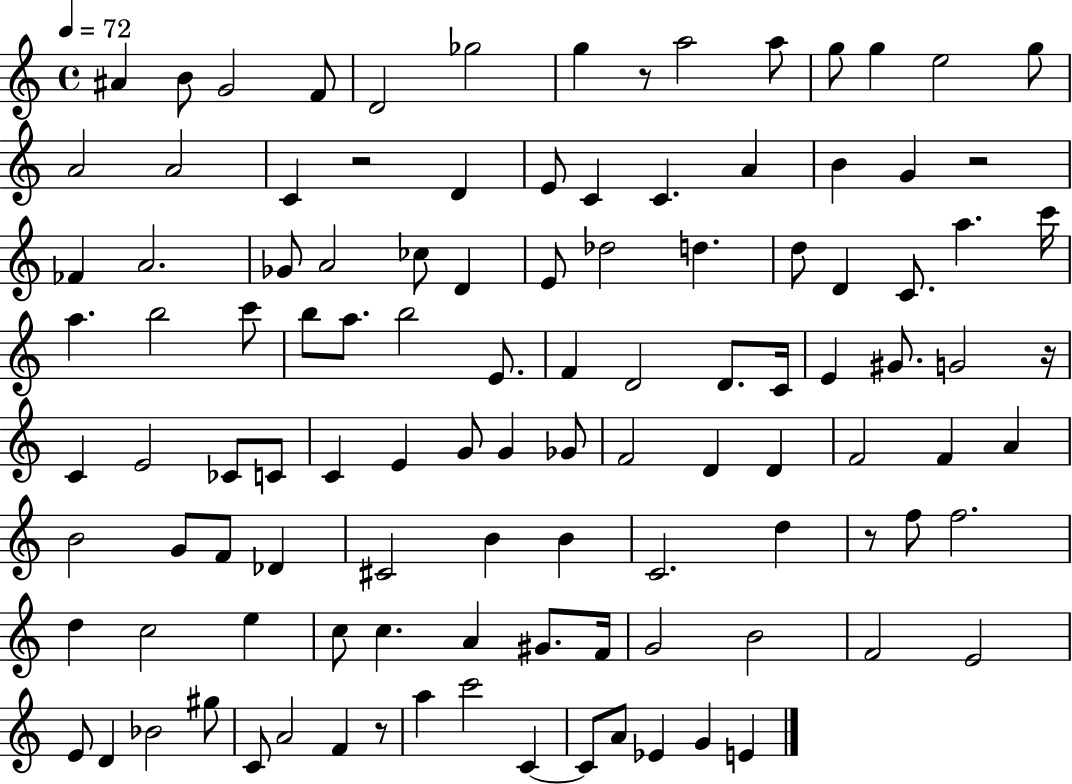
A#4/q B4/e G4/h F4/e D4/h Gb5/h G5/q R/e A5/h A5/e G5/e G5/q E5/h G5/e A4/h A4/h C4/q R/h D4/q E4/e C4/q C4/q. A4/q B4/q G4/q R/h Fb4/q A4/h. Gb4/e A4/h Cb5/e D4/q E4/e Db5/h D5/q. D5/e D4/q C4/e. A5/q. C6/s A5/q. B5/h C6/e B5/e A5/e. B5/h E4/e. F4/q D4/h D4/e. C4/s E4/q G#4/e. G4/h R/s C4/q E4/h Cb4/e C4/e C4/q E4/q G4/e G4/q Gb4/e F4/h D4/q D4/q F4/h F4/q A4/q B4/h G4/e F4/e Db4/q C#4/h B4/q B4/q C4/h. D5/q R/e F5/e F5/h. D5/q C5/h E5/q C5/e C5/q. A4/q G#4/e. F4/s G4/h B4/h F4/h E4/h E4/e D4/q Bb4/h G#5/e C4/e A4/h F4/q R/e A5/q C6/h C4/q C4/e A4/e Eb4/q G4/q E4/q